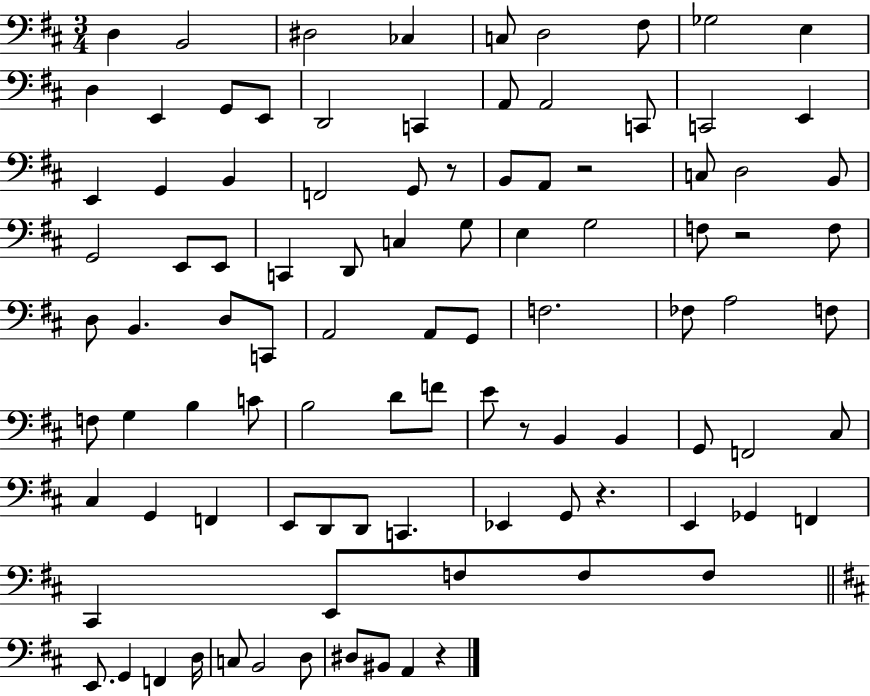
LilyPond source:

{
  \clef bass
  \numericTimeSignature
  \time 3/4
  \key d \major
  d4 b,2 | dis2 ces4 | c8 d2 fis8 | ges2 e4 | \break d4 e,4 g,8 e,8 | d,2 c,4 | a,8 a,2 c,8 | c,2 e,4 | \break e,4 g,4 b,4 | f,2 g,8 r8 | b,8 a,8 r2 | c8 d2 b,8 | \break g,2 e,8 e,8 | c,4 d,8 c4 g8 | e4 g2 | f8 r2 f8 | \break d8 b,4. d8 c,8 | a,2 a,8 g,8 | f2. | fes8 a2 f8 | \break f8 g4 b4 c'8 | b2 d'8 f'8 | e'8 r8 b,4 b,4 | g,8 f,2 cis8 | \break cis4 g,4 f,4 | e,8 d,8 d,8 c,4. | ees,4 g,8 r4. | e,4 ges,4 f,4 | \break cis,4 e,8 f8 f8 f8 | \bar "||" \break \key d \major e,8. g,4 f,4 d16 | c8 b,2 d8 | dis8 bis,8 a,4 r4 | \bar "|."
}